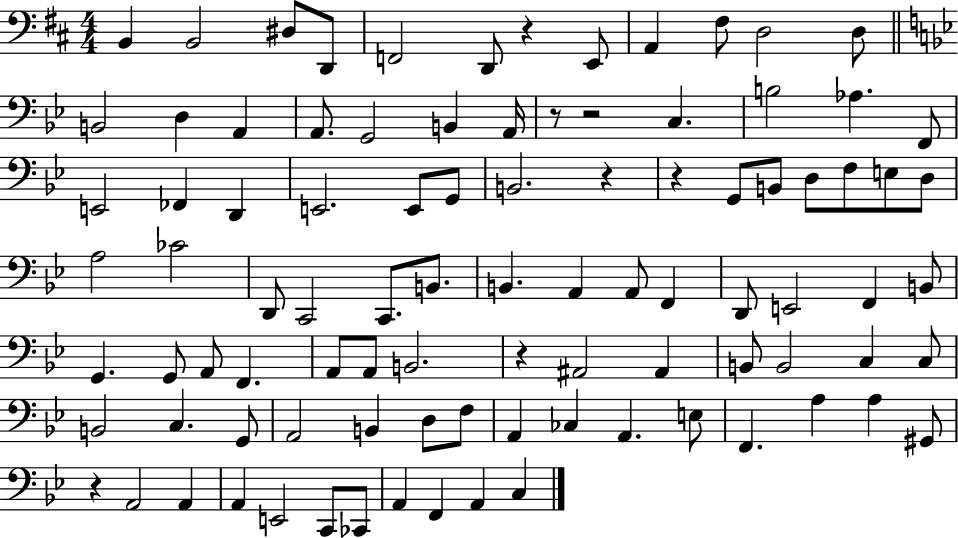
X:1
T:
M:4/4
L:1/8
K:D clef=bass
B,,2 B,,4 ^D, =D,, | =F,,4 D,, z2 E,, | A,,2 F, D,4 D, ||
K:Gm clef=bass
=B,,4 D,2 A,,2 | A,,3/2 G,,4 =B,,2 A,,/2 | z z4 C,3 | =B,4 _A,3 F,, |
=E,,4 _F,,2 D,,2 | =E,,6 =E,, G,, | =B,,6 z2 | z2 G,, =B,, D, F, =E, D, |
A,4 _C4 | D,, C,,4 C,,3/2 =B,,3/2 | =B,,3 A,,2 A,, F,,2 | D,, =E,,4 F,,2 =B,, |
G,,3 G,, A,, F,,3 | A,, A,, =B,,6 | z2 ^A,,4 ^A,,2 | =B,, =B,,4 C,2 C, |
=B,,4 C,3 G,, | A,,4 =B,,2 D, F, | A,,2 _C,2 A,,3 =E, | F,,3 A,2 A,2 ^G,, |
z2 A,,4 A,,2 | A,,2 =E,,4 C,, _C,, | A,,2 F,,2 A,,2 C,2 |]